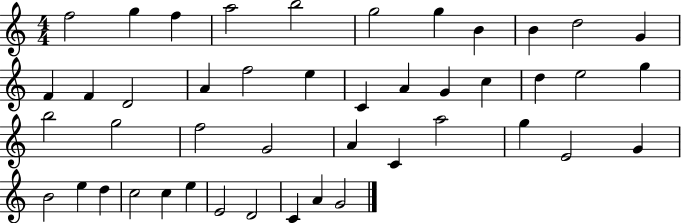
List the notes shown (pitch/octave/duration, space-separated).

F5/h G5/q F5/q A5/h B5/h G5/h G5/q B4/q B4/q D5/h G4/q F4/q F4/q D4/h A4/q F5/h E5/q C4/q A4/q G4/q C5/q D5/q E5/h G5/q B5/h G5/h F5/h G4/h A4/q C4/q A5/h G5/q E4/h G4/q B4/h E5/q D5/q C5/h C5/q E5/q E4/h D4/h C4/q A4/q G4/h